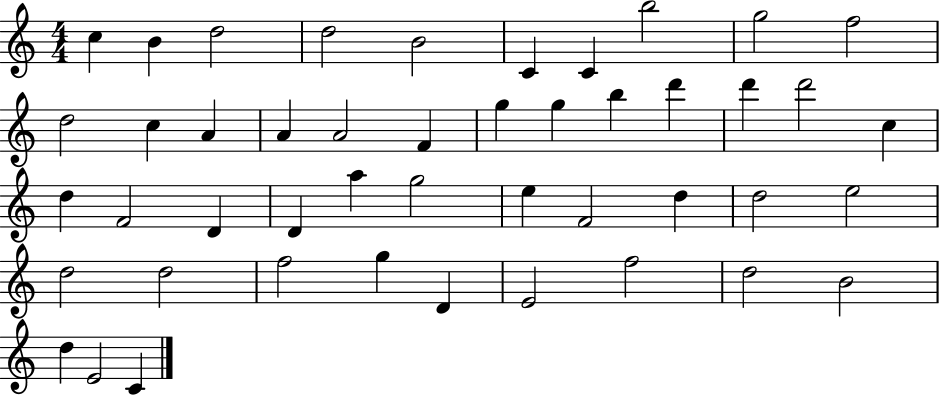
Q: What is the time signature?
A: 4/4